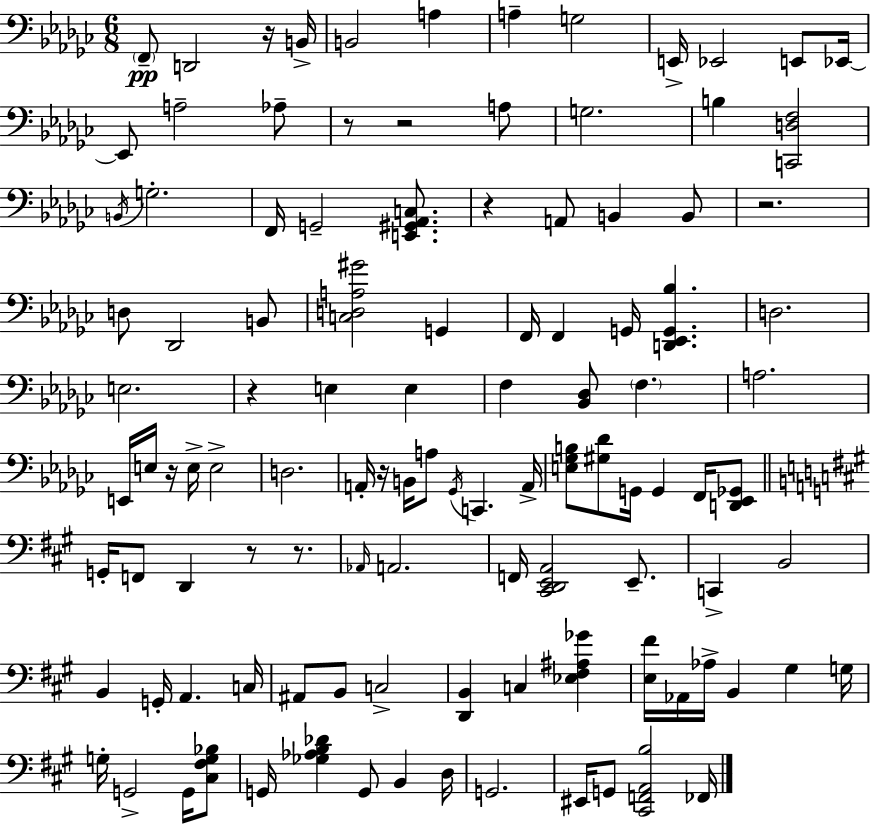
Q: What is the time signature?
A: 6/8